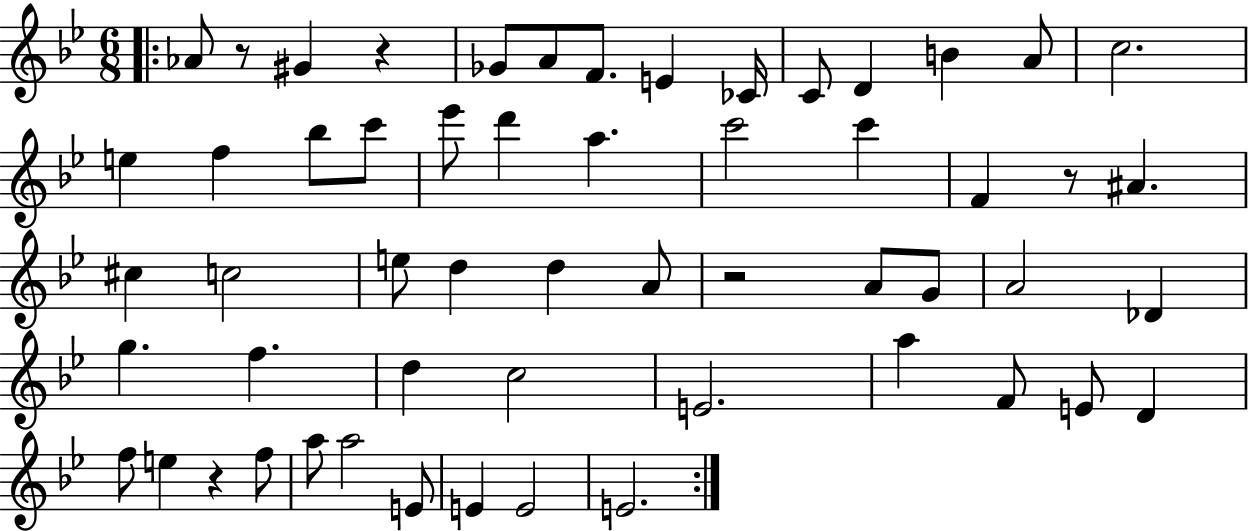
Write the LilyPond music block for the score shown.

{
  \clef treble
  \numericTimeSignature
  \time 6/8
  \key bes \major
  \repeat volta 2 { \bar ".|:" aes'8 r8 gis'4 r4 | ges'8 a'8 f'8. e'4 ces'16 | c'8 d'4 b'4 a'8 | c''2. | \break e''4 f''4 bes''8 c'''8 | ees'''8 d'''4 a''4. | c'''2 c'''4 | f'4 r8 ais'4. | \break cis''4 c''2 | e''8 d''4 d''4 a'8 | r2 a'8 g'8 | a'2 des'4 | \break g''4. f''4. | d''4 c''2 | e'2. | a''4 f'8 e'8 d'4 | \break f''8 e''4 r4 f''8 | a''8 a''2 e'8 | e'4 e'2 | e'2. | \break }
}